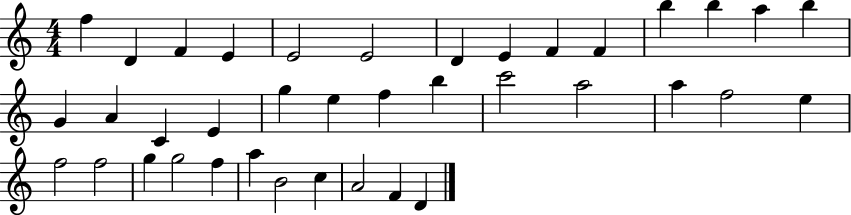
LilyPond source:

{
  \clef treble
  \numericTimeSignature
  \time 4/4
  \key c \major
  f''4 d'4 f'4 e'4 | e'2 e'2 | d'4 e'4 f'4 f'4 | b''4 b''4 a''4 b''4 | \break g'4 a'4 c'4 e'4 | g''4 e''4 f''4 b''4 | c'''2 a''2 | a''4 f''2 e''4 | \break f''2 f''2 | g''4 g''2 f''4 | a''4 b'2 c''4 | a'2 f'4 d'4 | \break \bar "|."
}